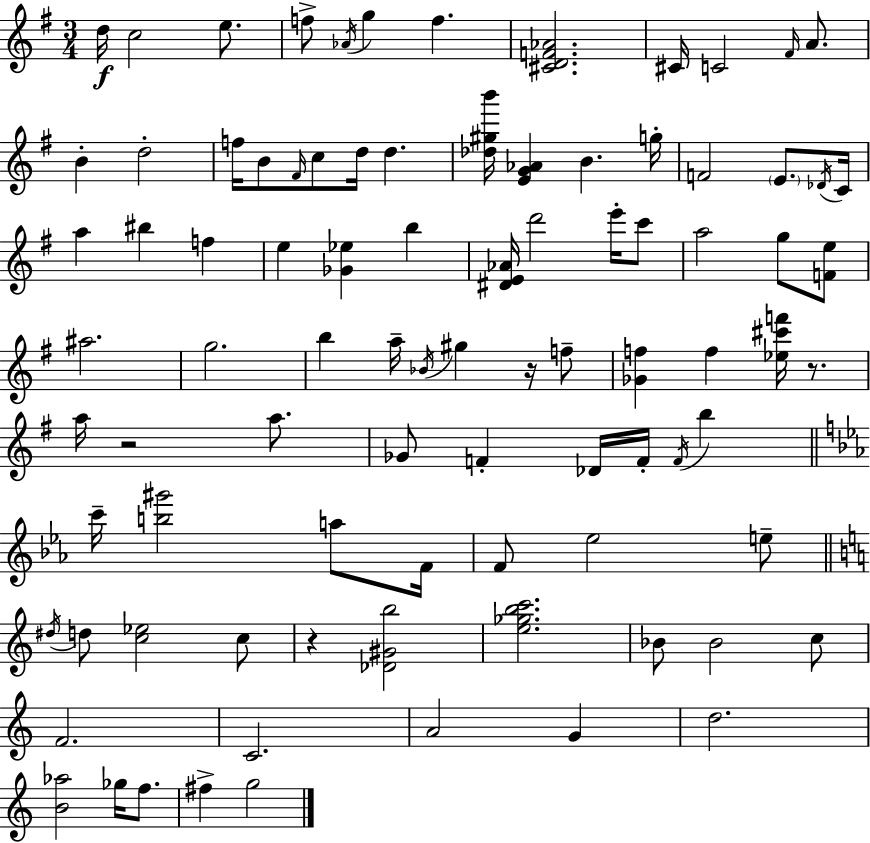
X:1
T:
M:3/4
L:1/8
K:G
!f!d/2 c4 e3/2 | !accent!=f {/_A/2} g2 =f3 | [^CD=F_A]6 | ^C/2 =C4 {F/2} A3/2 |
.B2 .d4 | =f/2 B {^F/2} c d/2 d3 | [_d^gb']/2 [E=G_A]2 B3 .=g/2 | =F4 E3/2 {/_D/2} C/2 |
a2 ^b2 =f2 | e2 [_G_e]2 b2 | [^DE_A]/2 =d'4 .e'/2 c' | a4 g [=Fe] |
^a6 | g6 | b2 !tenuto!a/2 {/_B/2} ^g2 z/2 !tenuto!=f | [_G=f]2 =f2 [_e^c'=f']/2 z3/2 |
a/2 z4 a3/2 | _G .=F2 _D/2 .=F/2 {/=F/2} b2 ||
K:Cm
!tenuto!c'/2 [=b^g']4 =a F/2 | F e4 !tenuto!=e ||
K:Am
{/^d/2} =d [c_e]4 c | z2 [_D^Gb]4 | [e_gbc']6 | _B _B4 c |
F6 | C6 | A4 G2 | d6 |
[B_a]4 _g/2 f3/2 | !accent!^f2 g4 |]